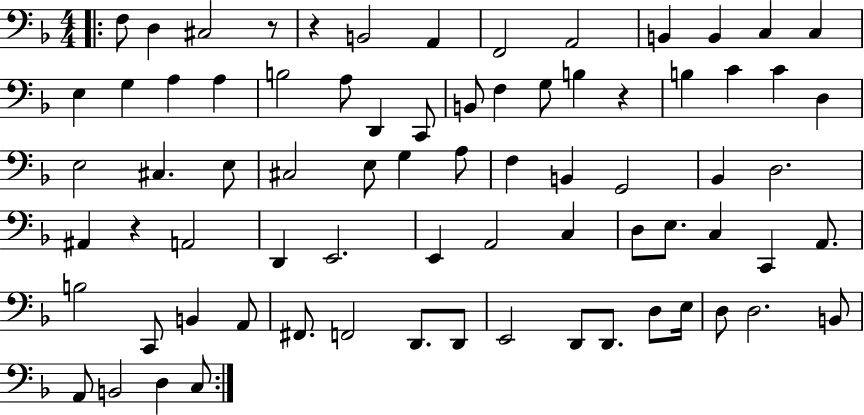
X:1
T:
M:4/4
L:1/8
K:F clef=bass
|: F, D,2 ^C,4 z | z2 =B,,4 A,,2 | F,,4 A,,4 | =B,,2 =B,,2 C,2 C,2 |
E,2 G,2 A,2 A,2 | =B,4 A, D,,2 C,, | =B,, F,2 G, =B,2 z2 | =B,2 C2 C2 D,2 |
E,4 ^C,3 E, | ^C,4 E, G,2 A, | F,2 =B,,2 G,,4 | B,,2 D,6 |
^A,,2 z2 =A,,4 | D,,2 E,,6 | E,,2 A,,4 C,2 | D, E,3/2 C,2 C,,2 A,,3/2 |
=B,4 C,, =B,,2 A,, | ^F,,3/2 =F,,4 D,,3/2 D,, | E,,4 D,, D,,3/2 D, E,/2 | D, D,6 =B,, |
A,, =B,,4 D,2 C, :|